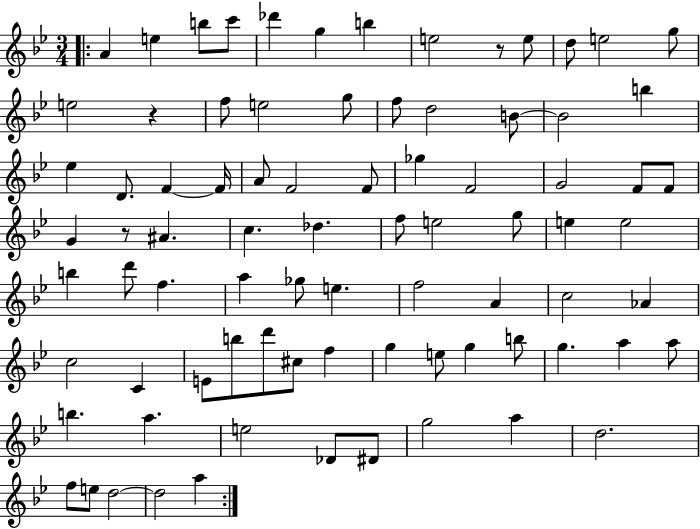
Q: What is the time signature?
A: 3/4